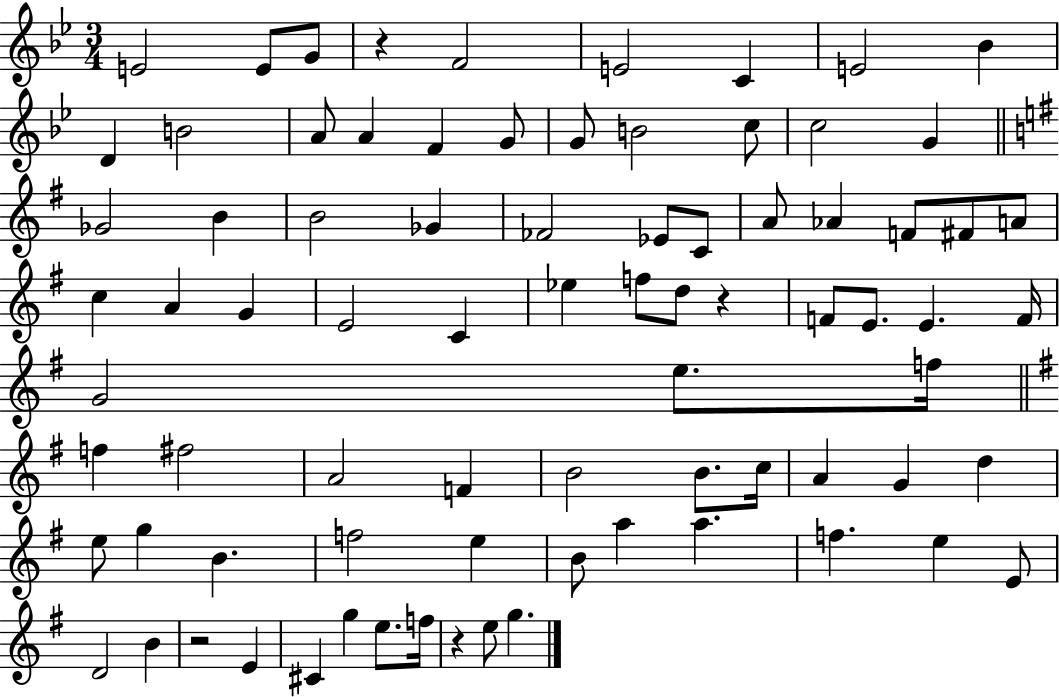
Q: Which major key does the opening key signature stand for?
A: Bb major